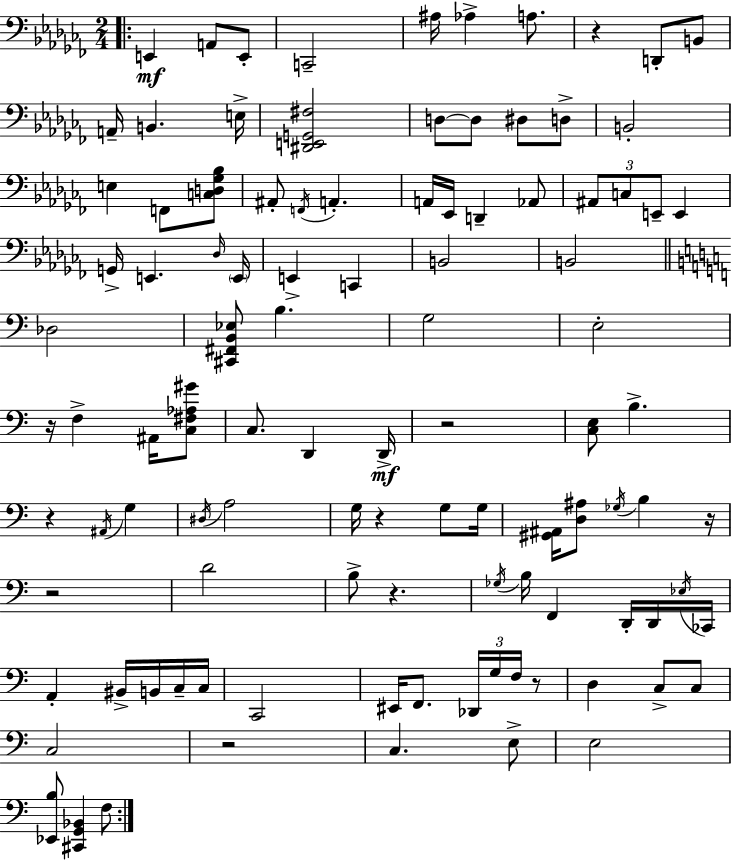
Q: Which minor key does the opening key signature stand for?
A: Ab minor